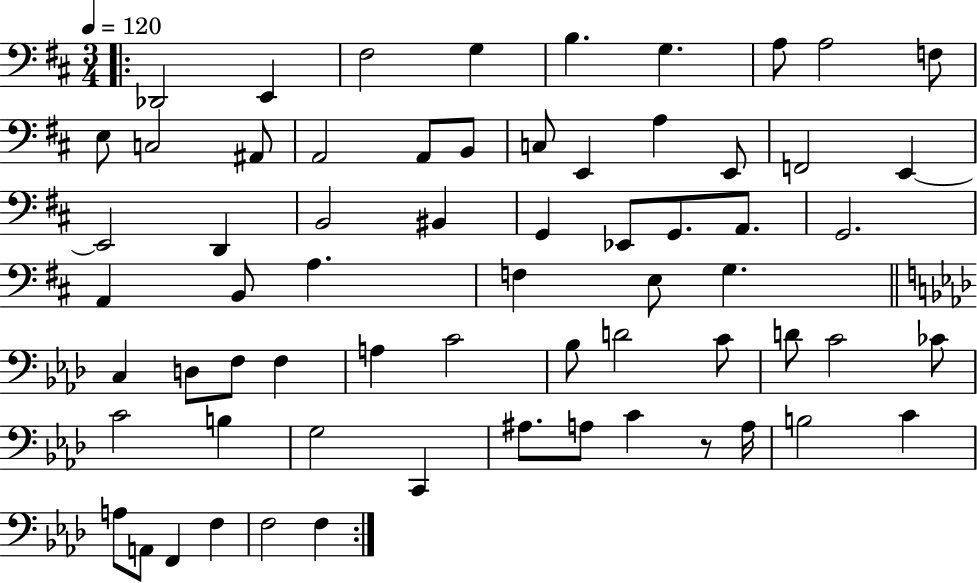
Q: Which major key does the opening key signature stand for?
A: D major